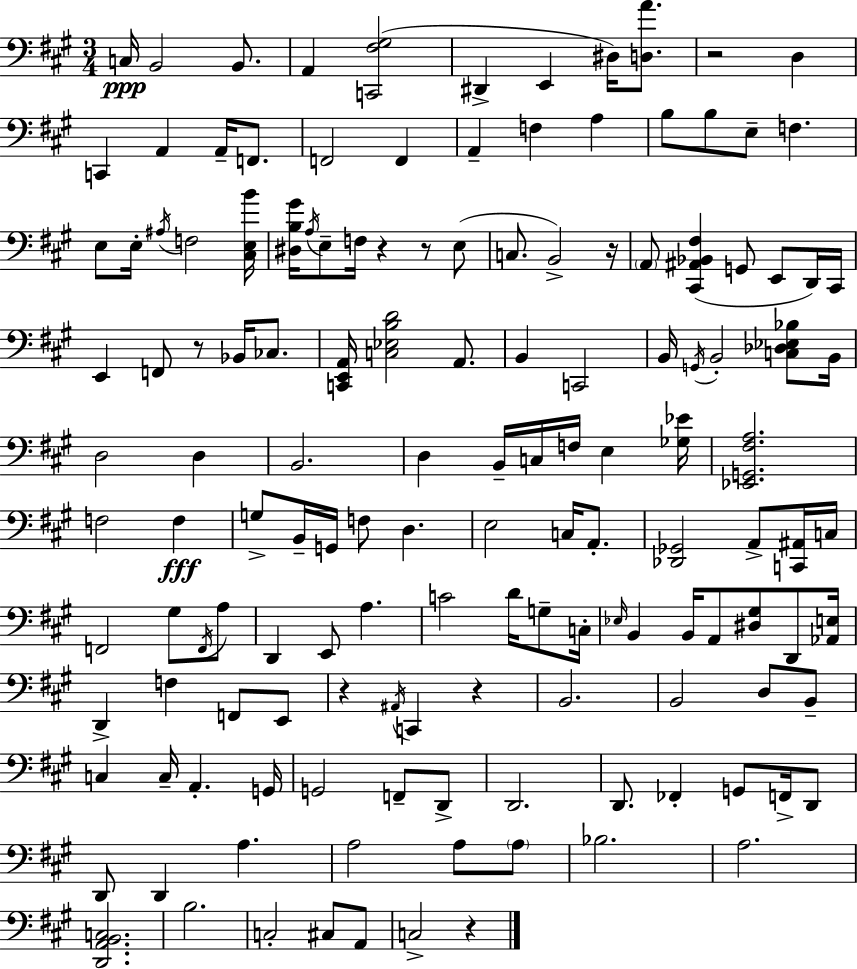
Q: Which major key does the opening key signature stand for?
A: A major